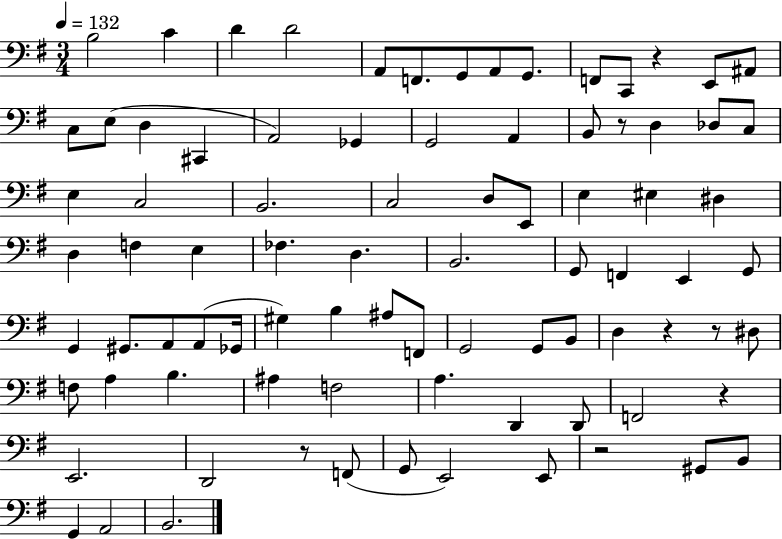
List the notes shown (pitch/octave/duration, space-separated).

B3/h C4/q D4/q D4/h A2/e F2/e. G2/e A2/e G2/e. F2/e C2/e R/q E2/e A#2/e C3/e E3/e D3/q C#2/q A2/h Gb2/q G2/h A2/q B2/e R/e D3/q Db3/e C3/e E3/q C3/h B2/h. C3/h D3/e E2/e E3/q E#3/q D#3/q D3/q F3/q E3/q Fb3/q. D3/q. B2/h. G2/e F2/q E2/q G2/e G2/q G#2/e. A2/e A2/e Gb2/s G#3/q B3/q A#3/e F2/e G2/h G2/e B2/e D3/q R/q R/e D#3/e F3/e A3/q B3/q. A#3/q F3/h A3/q. D2/q D2/e F2/h R/q E2/h. D2/h R/e F2/e G2/e E2/h E2/e R/h G#2/e B2/e G2/q A2/h B2/h.